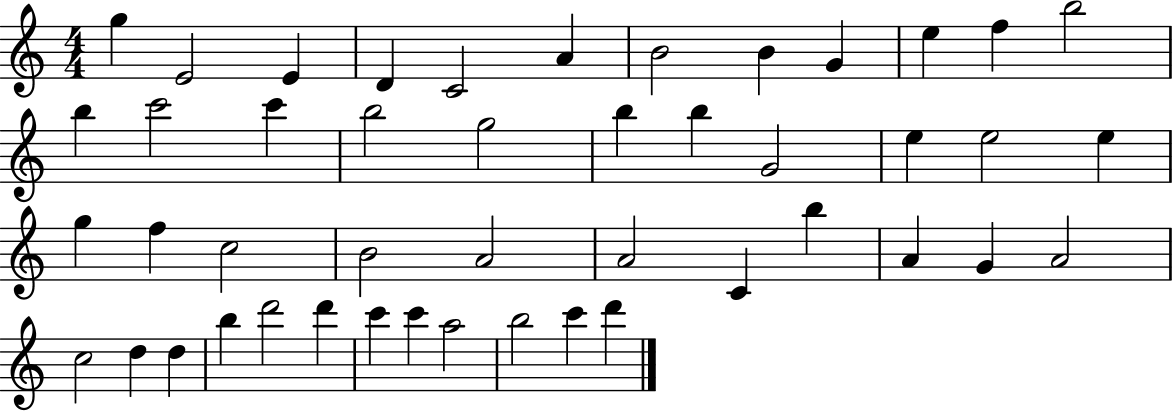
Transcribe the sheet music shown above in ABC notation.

X:1
T:
M:4/4
L:1/8
K:C
g2 E4 E2 | D2 C4 A2 | B4 B2 G2 | e2 f2 b4 |
b2 c'4 c'2 | b4 g4 | b2 b2 G4 | e2 e4 e2 |
g2 f2 c4 | B4 A4 | A4 C2 b2 | A2 G2 A4 |
c4 d2 d2 | b2 d'4 d'2 | c'2 c'2 a4 | b4 c'2 d'2 |]